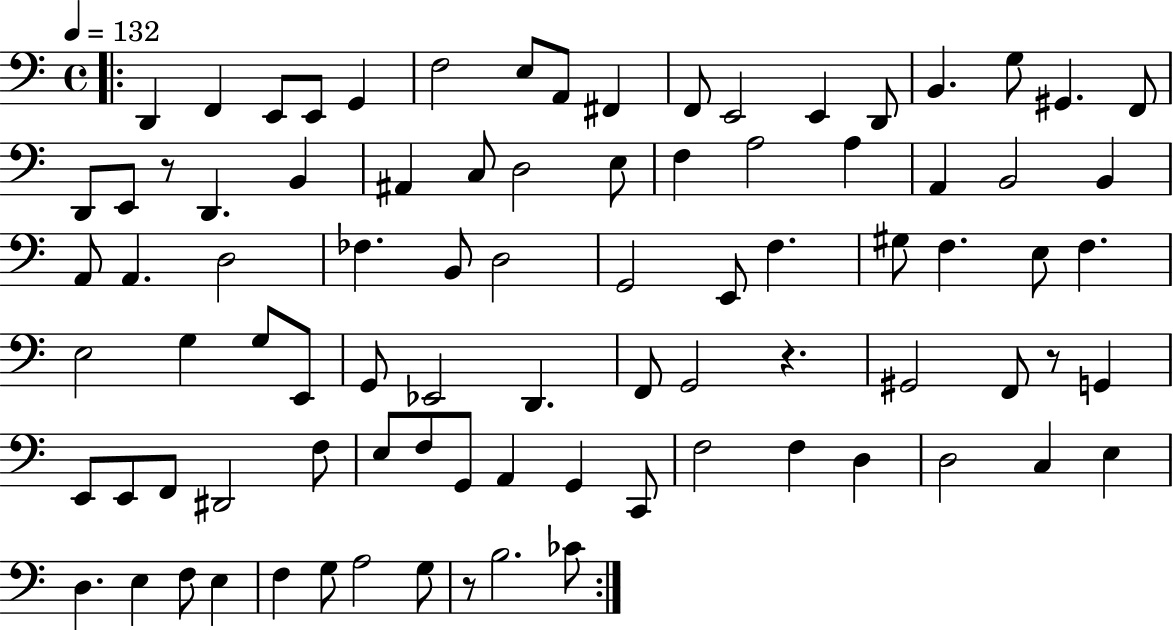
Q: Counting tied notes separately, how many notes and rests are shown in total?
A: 87